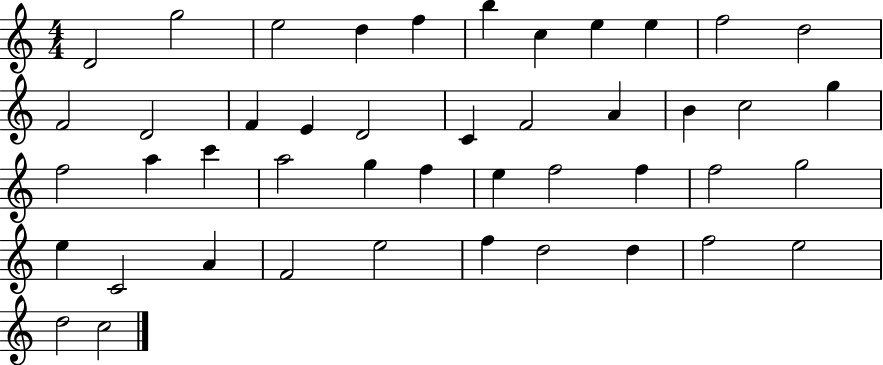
{
  \clef treble
  \numericTimeSignature
  \time 4/4
  \key c \major
  d'2 g''2 | e''2 d''4 f''4 | b''4 c''4 e''4 e''4 | f''2 d''2 | \break f'2 d'2 | f'4 e'4 d'2 | c'4 f'2 a'4 | b'4 c''2 g''4 | \break f''2 a''4 c'''4 | a''2 g''4 f''4 | e''4 f''2 f''4 | f''2 g''2 | \break e''4 c'2 a'4 | f'2 e''2 | f''4 d''2 d''4 | f''2 e''2 | \break d''2 c''2 | \bar "|."
}